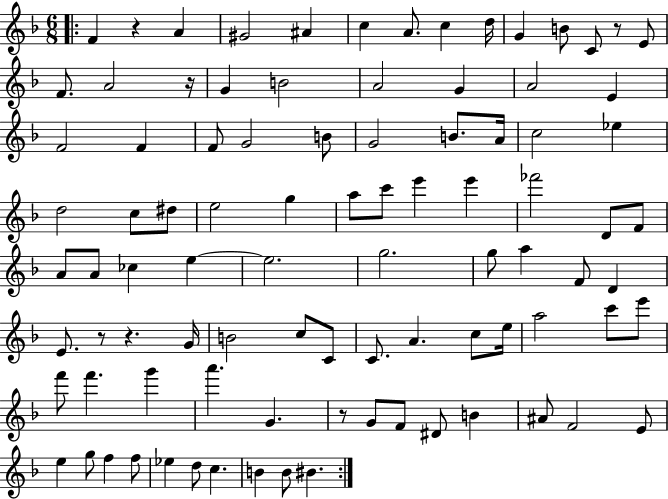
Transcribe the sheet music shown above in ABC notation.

X:1
T:
M:6/8
L:1/8
K:F
|: F2 z2 A2 | ^G4 ^A2 | c2 A3/2 c2 d/2 | G2 =B C z E |
F3/2 A4 z/2 | G2 =B4 | A4 G2 | A4 E2 |
F4 F2 | F G4 =B | G4 =B3/2 A/2 | c4 _e2 |
d4 c ^d | e4 g2 | a c' e'2 e'2 | _f'4 D =F |
A A _c2 e2- | e6 | g6 | g a2 F D2 |
E3/2 z z3 G/2 | =B4 c C | C3/2 A3 c e/2 | a4 c' e' |
f' f'3 g'2 | a'3 G3 | z G F ^D =B2 | ^A F4 E |
e2 g f2 f | _e2 d c3 | =B2 =B ^B3 :|